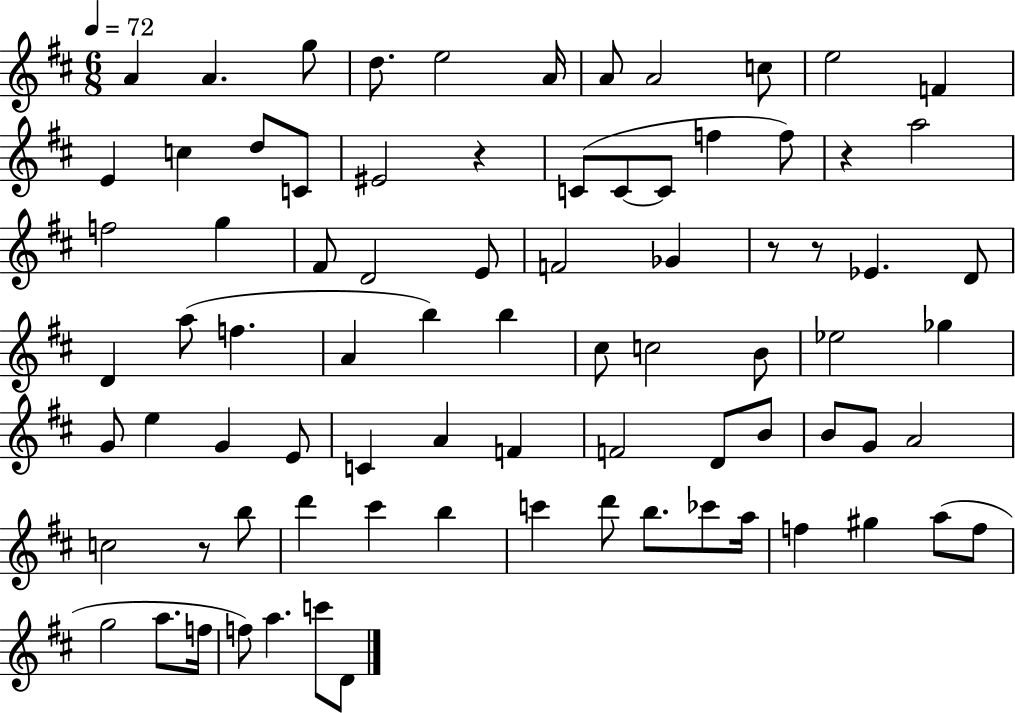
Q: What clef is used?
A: treble